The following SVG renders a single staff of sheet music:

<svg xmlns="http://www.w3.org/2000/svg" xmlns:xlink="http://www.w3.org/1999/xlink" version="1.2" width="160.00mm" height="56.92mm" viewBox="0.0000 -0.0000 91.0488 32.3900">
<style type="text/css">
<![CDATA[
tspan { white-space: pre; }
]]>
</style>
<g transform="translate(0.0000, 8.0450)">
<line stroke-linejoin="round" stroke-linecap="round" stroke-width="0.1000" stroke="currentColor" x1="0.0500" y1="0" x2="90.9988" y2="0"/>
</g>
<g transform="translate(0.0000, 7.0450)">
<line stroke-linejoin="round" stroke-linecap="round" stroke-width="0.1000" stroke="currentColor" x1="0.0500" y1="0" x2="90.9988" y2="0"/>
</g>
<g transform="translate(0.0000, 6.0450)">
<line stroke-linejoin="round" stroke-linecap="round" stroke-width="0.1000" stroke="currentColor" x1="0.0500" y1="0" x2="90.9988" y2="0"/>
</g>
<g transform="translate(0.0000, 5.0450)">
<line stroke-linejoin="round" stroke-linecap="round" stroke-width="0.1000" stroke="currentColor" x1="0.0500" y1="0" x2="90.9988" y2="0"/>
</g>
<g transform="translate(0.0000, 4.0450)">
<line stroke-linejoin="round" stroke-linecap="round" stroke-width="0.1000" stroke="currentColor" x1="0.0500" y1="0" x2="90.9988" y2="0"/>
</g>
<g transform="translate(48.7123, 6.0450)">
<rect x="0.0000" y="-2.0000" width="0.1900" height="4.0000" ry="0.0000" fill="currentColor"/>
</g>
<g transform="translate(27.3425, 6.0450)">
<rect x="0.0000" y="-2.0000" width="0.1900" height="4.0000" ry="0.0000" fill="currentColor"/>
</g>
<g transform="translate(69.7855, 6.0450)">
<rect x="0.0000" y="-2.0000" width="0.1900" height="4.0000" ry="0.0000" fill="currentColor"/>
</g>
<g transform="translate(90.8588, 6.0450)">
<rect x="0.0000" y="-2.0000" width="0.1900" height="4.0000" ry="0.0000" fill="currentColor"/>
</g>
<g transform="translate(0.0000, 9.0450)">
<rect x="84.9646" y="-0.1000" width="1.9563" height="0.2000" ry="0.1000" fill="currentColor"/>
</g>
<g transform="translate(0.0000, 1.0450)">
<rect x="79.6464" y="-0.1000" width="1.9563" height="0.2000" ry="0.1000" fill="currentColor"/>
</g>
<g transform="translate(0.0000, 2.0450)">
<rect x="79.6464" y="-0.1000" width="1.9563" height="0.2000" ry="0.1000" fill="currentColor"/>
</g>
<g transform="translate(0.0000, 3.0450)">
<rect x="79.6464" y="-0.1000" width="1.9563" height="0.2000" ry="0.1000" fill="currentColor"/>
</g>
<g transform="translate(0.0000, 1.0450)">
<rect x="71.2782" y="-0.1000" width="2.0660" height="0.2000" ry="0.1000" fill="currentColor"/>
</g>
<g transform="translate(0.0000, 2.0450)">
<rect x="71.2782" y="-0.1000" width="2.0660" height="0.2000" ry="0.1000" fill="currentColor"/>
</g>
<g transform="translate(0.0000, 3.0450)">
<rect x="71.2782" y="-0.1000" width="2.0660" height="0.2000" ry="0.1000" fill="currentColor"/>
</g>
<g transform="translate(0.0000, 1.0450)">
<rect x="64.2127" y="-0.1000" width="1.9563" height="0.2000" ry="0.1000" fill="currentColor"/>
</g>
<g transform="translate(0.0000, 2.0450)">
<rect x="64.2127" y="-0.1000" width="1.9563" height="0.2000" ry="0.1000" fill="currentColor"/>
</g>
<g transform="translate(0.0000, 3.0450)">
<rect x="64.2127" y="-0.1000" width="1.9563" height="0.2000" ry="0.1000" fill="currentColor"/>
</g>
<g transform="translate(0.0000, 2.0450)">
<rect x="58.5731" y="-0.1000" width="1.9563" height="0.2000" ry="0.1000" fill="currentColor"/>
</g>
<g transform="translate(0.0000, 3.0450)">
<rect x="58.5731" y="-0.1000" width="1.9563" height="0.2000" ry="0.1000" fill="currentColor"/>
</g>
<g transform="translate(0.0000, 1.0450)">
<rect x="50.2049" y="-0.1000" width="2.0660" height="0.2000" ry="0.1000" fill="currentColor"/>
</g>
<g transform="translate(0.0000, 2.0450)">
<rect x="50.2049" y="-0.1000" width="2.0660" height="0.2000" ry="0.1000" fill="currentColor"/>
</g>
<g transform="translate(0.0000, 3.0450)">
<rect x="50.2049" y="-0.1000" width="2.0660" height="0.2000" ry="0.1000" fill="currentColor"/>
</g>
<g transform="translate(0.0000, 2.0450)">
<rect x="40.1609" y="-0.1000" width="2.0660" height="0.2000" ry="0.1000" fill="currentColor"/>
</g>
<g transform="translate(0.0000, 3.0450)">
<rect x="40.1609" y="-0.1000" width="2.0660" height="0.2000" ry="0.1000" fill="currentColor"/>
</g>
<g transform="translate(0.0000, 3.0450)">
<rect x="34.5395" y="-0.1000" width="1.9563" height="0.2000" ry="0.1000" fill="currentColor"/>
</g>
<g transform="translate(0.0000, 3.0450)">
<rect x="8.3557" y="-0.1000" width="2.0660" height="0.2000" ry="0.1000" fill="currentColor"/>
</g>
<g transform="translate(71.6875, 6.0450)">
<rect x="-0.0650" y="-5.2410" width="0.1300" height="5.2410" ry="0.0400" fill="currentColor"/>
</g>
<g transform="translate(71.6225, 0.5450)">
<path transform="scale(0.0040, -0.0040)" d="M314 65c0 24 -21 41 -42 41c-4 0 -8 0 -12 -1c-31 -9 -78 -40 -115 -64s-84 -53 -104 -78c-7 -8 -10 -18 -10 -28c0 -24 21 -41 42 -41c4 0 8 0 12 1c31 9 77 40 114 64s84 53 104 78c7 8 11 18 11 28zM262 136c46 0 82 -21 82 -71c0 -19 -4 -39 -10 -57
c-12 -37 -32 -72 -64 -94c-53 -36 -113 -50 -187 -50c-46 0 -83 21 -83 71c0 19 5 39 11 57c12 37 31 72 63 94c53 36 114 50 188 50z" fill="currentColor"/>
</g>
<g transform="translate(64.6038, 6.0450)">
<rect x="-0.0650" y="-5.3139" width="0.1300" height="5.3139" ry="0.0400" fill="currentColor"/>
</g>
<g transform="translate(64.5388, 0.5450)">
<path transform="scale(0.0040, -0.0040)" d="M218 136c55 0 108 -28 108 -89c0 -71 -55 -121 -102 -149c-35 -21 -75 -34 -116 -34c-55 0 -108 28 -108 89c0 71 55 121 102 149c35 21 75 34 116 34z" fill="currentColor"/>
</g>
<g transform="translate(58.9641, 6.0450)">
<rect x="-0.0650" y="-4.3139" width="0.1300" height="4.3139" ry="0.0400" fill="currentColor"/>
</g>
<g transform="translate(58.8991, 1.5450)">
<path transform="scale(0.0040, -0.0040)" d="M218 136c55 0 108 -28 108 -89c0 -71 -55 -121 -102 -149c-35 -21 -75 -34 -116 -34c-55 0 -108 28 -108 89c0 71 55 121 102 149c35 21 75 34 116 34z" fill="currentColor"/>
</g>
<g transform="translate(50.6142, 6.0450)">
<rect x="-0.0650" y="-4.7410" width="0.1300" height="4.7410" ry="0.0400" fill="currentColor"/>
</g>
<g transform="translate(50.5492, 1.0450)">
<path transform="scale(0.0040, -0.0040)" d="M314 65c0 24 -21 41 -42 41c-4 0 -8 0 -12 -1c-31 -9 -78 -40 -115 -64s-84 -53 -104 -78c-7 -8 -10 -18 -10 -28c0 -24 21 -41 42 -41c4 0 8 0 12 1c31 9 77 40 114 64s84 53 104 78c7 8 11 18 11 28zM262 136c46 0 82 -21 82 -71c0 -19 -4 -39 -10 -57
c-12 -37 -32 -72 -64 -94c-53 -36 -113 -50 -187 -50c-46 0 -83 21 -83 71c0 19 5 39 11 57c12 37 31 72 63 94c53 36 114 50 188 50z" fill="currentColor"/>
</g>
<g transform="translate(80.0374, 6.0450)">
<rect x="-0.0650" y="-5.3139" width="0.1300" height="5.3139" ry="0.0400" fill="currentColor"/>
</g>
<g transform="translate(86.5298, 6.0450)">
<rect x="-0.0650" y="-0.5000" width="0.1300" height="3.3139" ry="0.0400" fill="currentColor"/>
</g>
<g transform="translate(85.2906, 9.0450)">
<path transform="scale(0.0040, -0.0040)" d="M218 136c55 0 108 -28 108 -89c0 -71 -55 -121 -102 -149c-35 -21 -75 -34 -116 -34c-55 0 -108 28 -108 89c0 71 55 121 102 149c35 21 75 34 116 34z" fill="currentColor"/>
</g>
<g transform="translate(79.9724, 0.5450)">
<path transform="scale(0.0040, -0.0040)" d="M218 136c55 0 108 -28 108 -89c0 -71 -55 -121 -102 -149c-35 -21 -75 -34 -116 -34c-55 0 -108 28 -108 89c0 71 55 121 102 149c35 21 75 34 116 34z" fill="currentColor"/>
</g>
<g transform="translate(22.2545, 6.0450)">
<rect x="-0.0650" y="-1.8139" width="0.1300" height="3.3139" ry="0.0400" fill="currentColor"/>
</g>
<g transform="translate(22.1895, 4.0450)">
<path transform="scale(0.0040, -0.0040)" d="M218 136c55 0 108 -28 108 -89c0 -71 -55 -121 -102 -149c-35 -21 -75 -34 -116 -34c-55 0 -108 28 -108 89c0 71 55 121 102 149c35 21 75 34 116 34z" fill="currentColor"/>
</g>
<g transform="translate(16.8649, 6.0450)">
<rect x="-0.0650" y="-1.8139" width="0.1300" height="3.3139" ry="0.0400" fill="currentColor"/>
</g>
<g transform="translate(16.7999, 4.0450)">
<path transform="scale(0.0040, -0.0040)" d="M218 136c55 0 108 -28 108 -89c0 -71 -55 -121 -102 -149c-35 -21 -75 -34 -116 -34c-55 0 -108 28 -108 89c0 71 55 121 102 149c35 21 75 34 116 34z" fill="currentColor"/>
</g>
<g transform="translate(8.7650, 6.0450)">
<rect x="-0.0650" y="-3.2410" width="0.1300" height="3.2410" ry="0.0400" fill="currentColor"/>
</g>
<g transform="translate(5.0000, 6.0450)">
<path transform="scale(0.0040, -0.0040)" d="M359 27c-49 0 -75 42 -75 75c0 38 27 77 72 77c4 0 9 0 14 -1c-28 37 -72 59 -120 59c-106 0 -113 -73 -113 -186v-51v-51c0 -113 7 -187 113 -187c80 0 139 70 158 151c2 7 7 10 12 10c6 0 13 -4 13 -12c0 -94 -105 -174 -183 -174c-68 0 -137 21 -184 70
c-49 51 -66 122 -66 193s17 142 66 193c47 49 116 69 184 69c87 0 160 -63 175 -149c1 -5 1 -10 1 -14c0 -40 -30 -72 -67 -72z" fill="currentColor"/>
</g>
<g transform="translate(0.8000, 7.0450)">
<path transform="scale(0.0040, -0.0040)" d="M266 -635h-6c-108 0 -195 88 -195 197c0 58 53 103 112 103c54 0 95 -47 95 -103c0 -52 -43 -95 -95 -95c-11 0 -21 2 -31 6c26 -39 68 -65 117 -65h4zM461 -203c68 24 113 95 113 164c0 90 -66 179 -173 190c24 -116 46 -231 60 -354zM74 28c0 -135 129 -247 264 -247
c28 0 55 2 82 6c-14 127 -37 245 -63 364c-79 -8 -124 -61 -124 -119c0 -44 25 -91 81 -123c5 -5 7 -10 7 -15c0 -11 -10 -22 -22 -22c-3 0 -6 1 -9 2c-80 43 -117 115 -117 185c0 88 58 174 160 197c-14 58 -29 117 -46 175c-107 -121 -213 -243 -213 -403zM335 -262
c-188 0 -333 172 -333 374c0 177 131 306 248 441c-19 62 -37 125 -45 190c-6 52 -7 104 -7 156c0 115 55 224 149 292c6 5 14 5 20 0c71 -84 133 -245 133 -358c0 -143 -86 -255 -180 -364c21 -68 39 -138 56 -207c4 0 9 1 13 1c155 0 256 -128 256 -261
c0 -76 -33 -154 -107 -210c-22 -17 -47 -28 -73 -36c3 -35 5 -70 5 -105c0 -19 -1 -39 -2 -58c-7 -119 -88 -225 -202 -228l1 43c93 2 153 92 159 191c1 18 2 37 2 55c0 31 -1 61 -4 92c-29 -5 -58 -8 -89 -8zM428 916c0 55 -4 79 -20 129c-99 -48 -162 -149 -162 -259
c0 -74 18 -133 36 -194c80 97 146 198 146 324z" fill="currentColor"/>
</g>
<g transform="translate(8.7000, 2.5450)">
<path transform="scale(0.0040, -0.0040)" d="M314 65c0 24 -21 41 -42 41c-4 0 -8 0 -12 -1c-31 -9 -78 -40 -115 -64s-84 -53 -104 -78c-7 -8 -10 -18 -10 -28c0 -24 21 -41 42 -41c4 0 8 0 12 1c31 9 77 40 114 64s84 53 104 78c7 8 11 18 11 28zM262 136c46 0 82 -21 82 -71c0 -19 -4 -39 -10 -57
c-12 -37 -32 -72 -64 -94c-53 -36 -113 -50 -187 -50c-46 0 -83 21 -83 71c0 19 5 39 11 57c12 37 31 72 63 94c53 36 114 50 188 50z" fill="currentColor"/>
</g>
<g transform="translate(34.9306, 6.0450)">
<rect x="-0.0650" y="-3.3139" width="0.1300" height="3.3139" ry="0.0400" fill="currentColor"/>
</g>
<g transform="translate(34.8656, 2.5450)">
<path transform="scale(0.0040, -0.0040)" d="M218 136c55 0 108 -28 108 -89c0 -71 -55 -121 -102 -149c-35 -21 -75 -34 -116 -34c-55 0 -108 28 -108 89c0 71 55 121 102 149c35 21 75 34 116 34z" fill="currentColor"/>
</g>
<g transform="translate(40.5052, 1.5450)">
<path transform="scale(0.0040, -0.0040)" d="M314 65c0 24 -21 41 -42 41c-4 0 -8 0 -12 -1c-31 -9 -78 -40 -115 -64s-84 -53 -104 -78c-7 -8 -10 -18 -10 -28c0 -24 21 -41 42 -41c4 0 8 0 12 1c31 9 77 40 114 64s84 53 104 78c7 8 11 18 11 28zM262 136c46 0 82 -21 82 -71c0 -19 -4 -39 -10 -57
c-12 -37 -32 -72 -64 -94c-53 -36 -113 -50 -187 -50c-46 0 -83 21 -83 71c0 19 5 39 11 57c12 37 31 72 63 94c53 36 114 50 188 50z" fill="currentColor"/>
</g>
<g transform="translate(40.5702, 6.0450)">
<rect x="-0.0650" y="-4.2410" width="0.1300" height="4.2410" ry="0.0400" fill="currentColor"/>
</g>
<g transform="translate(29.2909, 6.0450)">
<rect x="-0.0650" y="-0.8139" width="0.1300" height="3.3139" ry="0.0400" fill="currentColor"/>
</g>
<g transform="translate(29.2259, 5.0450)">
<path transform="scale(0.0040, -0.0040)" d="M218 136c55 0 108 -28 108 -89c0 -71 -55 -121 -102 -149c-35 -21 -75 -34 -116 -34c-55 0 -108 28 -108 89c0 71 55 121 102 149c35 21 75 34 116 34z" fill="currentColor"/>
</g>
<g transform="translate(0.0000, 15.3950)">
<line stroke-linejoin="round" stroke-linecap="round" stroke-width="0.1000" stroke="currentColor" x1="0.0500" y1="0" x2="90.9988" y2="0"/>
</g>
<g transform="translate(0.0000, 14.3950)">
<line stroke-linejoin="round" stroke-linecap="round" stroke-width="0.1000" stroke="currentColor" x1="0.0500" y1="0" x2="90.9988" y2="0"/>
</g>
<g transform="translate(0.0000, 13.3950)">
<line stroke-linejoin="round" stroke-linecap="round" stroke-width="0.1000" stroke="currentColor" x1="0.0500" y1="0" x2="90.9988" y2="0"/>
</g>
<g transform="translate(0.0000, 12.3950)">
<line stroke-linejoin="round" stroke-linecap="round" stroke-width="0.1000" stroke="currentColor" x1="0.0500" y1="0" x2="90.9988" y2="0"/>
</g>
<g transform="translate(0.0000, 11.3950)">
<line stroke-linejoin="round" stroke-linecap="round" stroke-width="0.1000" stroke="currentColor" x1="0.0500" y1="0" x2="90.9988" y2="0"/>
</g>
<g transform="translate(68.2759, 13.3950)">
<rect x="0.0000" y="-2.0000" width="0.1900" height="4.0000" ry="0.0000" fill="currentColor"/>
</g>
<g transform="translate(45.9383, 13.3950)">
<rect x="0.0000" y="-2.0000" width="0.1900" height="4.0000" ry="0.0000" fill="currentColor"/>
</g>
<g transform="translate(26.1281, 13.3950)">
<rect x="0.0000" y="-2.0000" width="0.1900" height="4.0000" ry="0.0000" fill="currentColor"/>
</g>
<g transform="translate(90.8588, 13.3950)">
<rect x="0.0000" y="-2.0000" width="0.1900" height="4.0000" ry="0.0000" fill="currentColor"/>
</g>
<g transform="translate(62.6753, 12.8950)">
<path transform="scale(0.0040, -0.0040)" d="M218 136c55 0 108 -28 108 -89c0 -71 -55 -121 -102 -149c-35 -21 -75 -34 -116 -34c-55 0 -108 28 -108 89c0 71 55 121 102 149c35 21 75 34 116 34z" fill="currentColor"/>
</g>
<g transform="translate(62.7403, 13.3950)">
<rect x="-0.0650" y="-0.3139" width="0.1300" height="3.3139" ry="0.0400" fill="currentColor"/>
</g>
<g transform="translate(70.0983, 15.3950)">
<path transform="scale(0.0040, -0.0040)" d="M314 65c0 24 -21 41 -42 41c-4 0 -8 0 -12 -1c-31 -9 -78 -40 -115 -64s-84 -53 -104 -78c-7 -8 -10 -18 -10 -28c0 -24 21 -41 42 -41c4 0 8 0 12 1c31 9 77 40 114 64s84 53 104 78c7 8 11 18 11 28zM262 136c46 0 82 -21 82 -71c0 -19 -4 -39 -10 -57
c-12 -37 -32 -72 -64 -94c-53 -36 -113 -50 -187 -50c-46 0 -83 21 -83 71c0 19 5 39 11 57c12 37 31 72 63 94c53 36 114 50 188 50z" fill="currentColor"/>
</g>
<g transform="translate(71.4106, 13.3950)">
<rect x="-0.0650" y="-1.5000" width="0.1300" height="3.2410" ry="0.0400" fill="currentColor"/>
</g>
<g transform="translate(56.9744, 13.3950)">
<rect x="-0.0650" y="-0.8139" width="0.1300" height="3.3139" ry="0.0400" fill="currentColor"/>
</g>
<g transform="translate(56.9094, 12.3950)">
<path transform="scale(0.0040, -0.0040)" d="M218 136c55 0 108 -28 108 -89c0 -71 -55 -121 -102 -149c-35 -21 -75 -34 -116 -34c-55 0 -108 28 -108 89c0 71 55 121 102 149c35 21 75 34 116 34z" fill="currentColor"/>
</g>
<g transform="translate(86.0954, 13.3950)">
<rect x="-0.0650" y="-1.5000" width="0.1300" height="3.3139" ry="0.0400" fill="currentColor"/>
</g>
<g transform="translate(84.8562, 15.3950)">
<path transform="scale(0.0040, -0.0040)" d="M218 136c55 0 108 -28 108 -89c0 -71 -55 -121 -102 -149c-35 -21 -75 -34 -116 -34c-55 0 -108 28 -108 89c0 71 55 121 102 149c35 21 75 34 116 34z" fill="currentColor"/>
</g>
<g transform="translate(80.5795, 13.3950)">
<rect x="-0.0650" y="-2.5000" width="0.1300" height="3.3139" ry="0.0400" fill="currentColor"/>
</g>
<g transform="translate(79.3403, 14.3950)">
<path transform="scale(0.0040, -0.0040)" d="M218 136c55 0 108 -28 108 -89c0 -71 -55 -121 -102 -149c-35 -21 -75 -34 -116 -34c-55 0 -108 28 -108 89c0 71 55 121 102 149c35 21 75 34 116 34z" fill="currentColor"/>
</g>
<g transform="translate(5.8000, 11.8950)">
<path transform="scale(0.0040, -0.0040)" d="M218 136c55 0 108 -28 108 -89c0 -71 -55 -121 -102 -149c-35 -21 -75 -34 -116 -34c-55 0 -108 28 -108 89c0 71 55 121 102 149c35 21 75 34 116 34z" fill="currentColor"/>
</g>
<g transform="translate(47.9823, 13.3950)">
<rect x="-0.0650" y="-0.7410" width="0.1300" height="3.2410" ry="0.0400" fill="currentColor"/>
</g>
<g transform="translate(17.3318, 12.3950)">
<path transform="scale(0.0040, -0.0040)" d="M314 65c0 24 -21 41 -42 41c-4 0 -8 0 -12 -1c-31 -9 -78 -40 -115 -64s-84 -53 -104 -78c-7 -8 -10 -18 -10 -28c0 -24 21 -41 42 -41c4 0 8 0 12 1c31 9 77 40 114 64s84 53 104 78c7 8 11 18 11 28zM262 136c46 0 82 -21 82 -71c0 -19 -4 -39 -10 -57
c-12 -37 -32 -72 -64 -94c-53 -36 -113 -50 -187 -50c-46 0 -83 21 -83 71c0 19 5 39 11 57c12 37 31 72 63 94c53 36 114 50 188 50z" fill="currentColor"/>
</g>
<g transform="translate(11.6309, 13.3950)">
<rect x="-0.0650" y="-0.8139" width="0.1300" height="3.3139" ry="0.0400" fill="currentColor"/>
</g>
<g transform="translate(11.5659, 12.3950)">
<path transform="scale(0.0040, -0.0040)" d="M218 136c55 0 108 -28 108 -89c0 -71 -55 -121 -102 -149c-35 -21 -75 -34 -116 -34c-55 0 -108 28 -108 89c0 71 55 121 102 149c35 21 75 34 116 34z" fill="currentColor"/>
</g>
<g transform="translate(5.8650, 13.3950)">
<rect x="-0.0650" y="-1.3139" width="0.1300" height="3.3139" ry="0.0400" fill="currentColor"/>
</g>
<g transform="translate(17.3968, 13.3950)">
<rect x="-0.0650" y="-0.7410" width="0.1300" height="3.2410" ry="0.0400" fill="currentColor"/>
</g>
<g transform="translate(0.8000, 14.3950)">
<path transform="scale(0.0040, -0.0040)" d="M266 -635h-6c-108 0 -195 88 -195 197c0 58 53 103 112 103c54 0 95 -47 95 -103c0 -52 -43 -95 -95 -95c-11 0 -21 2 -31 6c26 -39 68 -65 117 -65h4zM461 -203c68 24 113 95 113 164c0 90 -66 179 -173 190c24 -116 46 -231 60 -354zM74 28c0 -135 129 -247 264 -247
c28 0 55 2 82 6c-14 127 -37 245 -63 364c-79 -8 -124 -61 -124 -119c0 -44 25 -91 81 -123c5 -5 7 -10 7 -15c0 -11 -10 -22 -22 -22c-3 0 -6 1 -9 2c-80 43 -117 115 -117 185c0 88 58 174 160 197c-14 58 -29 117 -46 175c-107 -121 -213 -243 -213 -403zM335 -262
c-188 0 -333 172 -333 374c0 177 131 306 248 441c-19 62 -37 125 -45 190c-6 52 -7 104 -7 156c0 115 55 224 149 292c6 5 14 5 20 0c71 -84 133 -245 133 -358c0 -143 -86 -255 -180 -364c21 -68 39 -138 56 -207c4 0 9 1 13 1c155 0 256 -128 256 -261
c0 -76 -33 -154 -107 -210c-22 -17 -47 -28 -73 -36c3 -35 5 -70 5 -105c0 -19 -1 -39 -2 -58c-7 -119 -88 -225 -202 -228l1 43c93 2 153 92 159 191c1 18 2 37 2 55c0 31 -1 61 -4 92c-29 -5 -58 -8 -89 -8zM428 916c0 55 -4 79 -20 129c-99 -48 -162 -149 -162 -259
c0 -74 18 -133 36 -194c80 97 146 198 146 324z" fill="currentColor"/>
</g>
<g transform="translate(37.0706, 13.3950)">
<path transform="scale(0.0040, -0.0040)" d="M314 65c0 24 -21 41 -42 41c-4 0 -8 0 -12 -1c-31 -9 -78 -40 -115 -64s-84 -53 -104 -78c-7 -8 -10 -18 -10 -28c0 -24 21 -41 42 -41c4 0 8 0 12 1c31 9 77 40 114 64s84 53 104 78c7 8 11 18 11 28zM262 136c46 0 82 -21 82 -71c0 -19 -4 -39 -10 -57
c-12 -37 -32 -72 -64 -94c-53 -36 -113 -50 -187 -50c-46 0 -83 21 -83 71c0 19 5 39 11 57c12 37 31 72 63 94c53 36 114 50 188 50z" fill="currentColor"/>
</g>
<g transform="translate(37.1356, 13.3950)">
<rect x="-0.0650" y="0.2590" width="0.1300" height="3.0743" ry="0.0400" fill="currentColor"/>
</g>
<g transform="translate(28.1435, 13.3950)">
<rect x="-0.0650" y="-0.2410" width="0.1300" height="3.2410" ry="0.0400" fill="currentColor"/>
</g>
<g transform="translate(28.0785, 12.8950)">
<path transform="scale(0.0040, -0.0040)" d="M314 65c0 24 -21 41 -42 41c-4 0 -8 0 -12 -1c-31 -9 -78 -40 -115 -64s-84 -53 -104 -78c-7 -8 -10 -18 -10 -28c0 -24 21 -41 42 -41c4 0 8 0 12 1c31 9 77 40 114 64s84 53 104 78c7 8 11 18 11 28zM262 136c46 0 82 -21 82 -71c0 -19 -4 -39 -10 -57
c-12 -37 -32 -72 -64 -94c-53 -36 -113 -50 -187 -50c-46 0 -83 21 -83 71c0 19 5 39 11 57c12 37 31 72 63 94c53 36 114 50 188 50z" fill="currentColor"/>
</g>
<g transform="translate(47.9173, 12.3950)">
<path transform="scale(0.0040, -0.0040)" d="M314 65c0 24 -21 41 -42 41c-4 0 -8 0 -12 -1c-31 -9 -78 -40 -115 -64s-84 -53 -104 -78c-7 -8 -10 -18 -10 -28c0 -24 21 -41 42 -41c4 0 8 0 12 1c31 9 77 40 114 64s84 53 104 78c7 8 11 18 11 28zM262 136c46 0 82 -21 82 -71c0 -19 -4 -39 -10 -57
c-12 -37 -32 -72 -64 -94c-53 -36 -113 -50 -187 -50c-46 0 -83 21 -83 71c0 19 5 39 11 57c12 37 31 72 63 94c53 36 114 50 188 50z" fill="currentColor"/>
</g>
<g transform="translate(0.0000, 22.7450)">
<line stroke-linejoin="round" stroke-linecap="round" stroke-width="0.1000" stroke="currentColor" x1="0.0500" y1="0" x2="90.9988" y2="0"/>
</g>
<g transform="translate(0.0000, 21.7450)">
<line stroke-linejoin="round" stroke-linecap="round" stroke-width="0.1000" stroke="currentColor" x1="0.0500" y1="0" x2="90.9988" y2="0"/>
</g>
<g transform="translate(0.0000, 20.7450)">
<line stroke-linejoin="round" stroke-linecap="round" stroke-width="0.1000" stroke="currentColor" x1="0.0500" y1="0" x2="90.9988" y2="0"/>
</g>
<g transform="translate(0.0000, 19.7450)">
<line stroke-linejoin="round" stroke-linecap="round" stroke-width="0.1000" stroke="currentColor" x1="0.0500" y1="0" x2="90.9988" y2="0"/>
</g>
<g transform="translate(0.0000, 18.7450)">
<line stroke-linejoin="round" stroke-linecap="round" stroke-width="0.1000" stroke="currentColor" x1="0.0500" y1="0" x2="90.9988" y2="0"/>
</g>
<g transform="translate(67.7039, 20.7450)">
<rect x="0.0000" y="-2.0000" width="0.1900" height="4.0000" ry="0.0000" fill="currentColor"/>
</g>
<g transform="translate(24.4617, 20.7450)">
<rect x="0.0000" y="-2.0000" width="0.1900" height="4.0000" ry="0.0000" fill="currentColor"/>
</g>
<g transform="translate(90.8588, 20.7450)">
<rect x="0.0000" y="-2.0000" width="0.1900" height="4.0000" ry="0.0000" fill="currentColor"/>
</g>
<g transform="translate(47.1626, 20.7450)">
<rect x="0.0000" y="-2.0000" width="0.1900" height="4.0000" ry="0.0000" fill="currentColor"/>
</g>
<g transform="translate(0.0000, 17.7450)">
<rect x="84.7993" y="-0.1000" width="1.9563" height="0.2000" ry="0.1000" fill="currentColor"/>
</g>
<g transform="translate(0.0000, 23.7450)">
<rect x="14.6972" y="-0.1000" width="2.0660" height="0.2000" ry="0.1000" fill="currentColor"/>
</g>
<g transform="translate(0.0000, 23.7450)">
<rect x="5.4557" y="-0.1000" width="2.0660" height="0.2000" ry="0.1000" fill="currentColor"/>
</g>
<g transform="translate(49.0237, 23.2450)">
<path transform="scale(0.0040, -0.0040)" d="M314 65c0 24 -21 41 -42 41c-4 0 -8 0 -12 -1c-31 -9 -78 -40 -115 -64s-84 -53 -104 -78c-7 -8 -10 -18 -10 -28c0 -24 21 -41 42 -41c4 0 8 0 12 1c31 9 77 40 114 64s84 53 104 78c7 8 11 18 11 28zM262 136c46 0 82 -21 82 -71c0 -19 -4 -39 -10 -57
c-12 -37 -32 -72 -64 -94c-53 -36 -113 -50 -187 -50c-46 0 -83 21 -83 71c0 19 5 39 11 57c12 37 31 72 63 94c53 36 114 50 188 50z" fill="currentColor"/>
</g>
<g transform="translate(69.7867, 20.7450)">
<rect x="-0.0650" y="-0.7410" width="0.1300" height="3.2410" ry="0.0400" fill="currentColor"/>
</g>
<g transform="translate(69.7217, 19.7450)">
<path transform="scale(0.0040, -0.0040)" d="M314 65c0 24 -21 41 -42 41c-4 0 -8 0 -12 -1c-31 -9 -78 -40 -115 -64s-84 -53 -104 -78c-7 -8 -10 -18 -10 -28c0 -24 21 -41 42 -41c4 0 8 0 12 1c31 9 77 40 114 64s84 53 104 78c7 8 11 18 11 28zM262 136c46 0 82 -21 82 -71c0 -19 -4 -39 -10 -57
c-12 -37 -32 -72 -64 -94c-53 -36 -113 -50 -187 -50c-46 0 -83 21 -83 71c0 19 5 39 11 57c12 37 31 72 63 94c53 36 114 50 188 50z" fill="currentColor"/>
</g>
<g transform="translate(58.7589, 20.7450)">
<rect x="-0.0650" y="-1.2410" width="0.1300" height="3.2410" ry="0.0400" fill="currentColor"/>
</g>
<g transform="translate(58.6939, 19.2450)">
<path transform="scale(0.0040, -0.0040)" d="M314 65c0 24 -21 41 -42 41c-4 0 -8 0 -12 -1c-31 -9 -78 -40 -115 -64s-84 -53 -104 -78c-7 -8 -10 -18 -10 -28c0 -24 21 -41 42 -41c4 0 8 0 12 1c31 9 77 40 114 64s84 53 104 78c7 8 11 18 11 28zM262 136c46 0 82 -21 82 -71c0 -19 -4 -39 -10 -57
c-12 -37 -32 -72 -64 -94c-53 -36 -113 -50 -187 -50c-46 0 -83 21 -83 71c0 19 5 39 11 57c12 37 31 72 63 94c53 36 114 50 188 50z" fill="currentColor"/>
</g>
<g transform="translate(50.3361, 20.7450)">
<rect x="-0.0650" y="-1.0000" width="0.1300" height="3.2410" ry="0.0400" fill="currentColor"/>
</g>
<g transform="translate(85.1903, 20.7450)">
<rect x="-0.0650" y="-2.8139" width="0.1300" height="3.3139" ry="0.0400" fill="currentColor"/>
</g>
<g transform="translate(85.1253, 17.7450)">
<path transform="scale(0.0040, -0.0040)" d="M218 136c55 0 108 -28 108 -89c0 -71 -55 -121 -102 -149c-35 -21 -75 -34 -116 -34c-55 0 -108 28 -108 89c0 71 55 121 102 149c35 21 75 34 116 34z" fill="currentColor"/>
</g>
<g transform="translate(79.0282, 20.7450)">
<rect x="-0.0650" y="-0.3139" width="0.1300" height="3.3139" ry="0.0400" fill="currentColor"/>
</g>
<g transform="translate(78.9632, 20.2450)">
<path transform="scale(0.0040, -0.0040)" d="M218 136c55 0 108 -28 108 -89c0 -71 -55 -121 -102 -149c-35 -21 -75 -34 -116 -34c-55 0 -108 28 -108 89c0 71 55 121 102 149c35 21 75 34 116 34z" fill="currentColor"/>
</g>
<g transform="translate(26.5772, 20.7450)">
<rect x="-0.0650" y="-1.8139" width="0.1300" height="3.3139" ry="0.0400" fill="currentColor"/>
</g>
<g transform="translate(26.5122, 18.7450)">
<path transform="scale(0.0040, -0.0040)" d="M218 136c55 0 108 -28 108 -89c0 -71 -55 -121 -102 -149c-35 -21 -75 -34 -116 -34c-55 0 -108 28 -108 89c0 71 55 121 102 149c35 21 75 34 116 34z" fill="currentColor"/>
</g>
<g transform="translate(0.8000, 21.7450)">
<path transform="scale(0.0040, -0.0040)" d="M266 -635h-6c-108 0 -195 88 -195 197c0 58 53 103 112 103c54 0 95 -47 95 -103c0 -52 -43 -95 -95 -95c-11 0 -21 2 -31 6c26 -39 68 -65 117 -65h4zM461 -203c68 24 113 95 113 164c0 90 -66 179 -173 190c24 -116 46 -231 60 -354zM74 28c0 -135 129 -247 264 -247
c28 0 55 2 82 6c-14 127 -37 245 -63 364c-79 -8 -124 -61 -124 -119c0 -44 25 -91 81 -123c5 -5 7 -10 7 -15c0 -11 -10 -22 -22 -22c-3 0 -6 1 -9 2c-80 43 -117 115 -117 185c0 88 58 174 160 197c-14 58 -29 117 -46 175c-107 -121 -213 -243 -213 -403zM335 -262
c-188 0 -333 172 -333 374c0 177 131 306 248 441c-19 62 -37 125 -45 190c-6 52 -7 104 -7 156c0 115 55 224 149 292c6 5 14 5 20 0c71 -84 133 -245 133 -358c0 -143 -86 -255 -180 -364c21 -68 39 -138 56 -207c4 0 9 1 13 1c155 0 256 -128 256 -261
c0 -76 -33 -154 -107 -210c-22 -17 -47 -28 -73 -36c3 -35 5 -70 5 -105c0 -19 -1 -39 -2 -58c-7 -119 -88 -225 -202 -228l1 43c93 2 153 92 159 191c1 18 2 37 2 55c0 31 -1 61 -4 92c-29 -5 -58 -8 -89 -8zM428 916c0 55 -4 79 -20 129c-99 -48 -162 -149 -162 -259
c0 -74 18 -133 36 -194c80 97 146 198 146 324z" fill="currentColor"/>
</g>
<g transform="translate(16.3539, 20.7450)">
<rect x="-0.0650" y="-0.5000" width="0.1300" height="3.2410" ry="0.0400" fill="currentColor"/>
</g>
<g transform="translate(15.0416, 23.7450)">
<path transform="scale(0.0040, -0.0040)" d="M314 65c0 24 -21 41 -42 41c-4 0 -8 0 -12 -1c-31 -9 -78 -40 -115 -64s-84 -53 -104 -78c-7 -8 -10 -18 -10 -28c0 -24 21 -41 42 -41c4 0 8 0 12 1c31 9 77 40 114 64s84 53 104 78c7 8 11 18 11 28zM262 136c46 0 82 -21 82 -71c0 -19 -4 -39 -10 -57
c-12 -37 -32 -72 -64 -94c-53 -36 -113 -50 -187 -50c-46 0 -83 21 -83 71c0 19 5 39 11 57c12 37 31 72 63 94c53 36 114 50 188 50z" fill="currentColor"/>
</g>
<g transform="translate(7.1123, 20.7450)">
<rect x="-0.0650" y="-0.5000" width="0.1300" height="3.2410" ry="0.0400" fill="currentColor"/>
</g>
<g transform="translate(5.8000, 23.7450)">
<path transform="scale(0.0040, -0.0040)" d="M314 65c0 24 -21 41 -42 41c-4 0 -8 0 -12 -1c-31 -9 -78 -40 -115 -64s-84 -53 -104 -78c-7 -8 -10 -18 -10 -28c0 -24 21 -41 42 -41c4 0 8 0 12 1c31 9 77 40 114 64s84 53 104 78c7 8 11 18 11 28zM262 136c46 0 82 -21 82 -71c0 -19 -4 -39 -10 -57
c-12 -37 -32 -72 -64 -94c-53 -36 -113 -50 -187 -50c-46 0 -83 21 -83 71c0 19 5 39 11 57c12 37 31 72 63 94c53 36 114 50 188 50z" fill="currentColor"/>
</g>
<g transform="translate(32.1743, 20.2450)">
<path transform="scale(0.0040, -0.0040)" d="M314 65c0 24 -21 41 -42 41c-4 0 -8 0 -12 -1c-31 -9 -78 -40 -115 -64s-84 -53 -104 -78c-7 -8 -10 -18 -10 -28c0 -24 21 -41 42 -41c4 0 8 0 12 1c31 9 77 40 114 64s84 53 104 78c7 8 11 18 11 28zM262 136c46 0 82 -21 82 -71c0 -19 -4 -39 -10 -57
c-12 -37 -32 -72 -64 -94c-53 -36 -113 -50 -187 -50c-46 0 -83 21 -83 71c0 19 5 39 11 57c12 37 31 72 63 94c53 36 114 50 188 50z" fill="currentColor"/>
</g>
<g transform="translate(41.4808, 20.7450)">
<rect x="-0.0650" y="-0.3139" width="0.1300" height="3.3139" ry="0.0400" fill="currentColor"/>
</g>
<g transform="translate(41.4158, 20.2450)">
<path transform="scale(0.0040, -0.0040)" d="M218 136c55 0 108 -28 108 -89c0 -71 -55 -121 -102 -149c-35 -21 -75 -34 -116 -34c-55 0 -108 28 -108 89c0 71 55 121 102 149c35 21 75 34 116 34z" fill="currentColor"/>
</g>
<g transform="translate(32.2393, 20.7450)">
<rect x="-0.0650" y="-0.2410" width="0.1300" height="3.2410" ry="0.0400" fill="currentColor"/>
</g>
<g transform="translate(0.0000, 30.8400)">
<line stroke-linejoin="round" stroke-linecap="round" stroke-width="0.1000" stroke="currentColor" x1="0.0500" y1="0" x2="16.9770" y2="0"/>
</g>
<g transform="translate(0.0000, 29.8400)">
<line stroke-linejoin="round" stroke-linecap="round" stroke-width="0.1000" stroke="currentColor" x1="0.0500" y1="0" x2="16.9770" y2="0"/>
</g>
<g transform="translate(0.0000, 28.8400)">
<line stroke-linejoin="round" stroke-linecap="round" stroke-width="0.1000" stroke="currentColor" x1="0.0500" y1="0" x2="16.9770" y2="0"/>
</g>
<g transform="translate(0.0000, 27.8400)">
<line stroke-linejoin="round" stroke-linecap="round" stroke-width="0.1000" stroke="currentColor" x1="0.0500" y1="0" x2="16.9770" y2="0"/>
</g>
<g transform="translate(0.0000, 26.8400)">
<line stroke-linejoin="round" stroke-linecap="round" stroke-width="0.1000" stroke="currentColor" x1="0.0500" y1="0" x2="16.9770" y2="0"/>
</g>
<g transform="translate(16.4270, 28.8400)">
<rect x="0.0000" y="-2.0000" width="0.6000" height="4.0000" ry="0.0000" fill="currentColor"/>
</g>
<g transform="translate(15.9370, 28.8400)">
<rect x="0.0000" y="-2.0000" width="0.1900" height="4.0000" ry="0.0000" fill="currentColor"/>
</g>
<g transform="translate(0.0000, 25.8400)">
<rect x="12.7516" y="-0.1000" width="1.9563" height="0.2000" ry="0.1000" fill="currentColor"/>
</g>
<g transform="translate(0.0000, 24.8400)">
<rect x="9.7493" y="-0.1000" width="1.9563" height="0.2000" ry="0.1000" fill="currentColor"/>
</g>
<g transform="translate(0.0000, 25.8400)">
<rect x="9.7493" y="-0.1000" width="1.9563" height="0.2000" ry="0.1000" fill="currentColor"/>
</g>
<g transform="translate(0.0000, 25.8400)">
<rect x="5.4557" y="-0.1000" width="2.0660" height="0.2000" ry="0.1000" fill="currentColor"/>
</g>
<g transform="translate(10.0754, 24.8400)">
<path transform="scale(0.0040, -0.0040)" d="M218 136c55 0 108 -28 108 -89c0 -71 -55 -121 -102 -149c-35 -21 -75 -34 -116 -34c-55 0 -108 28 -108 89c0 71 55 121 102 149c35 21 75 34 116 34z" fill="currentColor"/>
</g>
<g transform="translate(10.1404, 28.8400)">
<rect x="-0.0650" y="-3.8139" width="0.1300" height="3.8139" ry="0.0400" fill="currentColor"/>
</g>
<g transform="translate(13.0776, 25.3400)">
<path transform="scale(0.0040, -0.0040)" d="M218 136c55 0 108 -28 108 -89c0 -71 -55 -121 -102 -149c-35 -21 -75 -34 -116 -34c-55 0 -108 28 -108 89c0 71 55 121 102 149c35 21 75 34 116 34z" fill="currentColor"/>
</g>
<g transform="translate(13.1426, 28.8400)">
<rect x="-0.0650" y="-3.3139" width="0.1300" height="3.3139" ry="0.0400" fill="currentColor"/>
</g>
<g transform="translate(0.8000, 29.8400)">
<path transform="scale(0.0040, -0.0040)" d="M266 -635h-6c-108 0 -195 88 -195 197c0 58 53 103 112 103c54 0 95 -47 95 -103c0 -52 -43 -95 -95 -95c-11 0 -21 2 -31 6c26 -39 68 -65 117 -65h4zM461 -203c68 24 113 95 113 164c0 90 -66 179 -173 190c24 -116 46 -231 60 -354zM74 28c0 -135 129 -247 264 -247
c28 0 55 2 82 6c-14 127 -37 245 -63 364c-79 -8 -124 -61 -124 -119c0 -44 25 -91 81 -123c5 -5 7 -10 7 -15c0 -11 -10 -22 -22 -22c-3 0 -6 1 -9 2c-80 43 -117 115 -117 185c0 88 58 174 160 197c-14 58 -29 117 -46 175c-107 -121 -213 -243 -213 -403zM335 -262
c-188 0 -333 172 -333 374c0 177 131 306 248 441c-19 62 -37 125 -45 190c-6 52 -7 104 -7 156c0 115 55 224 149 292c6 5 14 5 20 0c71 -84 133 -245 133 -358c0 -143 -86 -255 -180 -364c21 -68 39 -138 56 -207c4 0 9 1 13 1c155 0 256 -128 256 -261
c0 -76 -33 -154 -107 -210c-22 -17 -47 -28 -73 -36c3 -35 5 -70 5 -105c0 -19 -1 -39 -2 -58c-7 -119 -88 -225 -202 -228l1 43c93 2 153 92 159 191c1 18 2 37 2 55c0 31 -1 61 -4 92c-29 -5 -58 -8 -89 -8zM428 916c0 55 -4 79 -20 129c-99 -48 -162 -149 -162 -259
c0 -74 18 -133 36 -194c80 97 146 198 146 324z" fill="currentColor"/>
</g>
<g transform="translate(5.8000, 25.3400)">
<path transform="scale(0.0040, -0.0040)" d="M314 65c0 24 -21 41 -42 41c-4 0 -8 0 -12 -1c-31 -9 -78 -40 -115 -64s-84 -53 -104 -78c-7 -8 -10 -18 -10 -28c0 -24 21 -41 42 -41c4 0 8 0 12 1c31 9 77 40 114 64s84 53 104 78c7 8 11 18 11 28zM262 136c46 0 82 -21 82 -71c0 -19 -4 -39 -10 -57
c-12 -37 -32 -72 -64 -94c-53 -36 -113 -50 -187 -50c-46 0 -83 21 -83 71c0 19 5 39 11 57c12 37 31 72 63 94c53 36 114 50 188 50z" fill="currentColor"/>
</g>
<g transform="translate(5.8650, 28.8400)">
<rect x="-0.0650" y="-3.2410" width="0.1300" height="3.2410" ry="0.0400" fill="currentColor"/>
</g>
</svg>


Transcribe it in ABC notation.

X:1
T:
M:C
L:1/8
K:C
b4 f2 f2 | d2 b2 d'4 | e'4 d'2 f'2 | f'4 f'2 C2 |
e2 d2 d4 | c4 B4 | d4 d2 c2 | E4 G2 E2 |
C4 C4 | f2 c4 c2 | D4 e4 | d4 c2 a2 |
b4 c'2 b2 |]